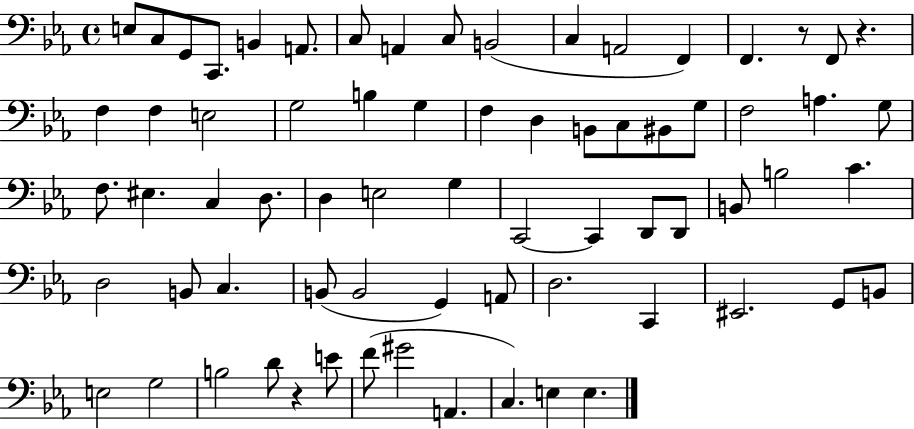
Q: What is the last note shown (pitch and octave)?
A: E3